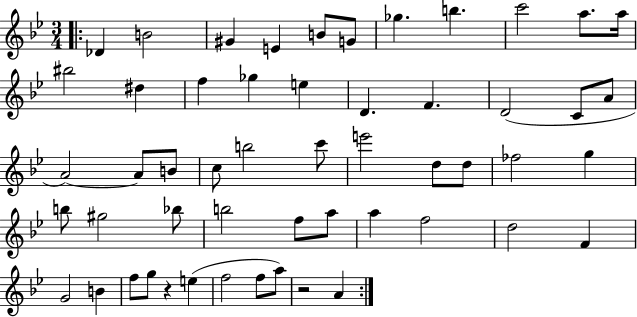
Db4/q B4/h G#4/q E4/q B4/e G4/e Gb5/q. B5/q. C6/h A5/e. A5/s B#5/h D#5/q F5/q Gb5/q E5/q D4/q. F4/q. D4/h C4/e A4/e A4/h A4/e B4/e C5/e B5/h C6/e E6/h D5/e D5/e Fb5/h G5/q B5/e G#5/h Bb5/e B5/h F5/e A5/e A5/q F5/h D5/h F4/q G4/h B4/q F5/e G5/e R/q E5/q F5/h F5/e A5/e R/h A4/q